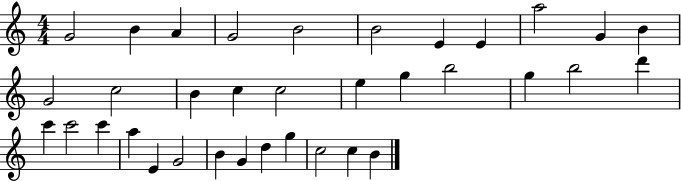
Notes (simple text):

G4/h B4/q A4/q G4/h B4/h B4/h E4/q E4/q A5/h G4/q B4/q G4/h C5/h B4/q C5/q C5/h E5/q G5/q B5/h G5/q B5/h D6/q C6/q C6/h C6/q A5/q E4/q G4/h B4/q G4/q D5/q G5/q C5/h C5/q B4/q